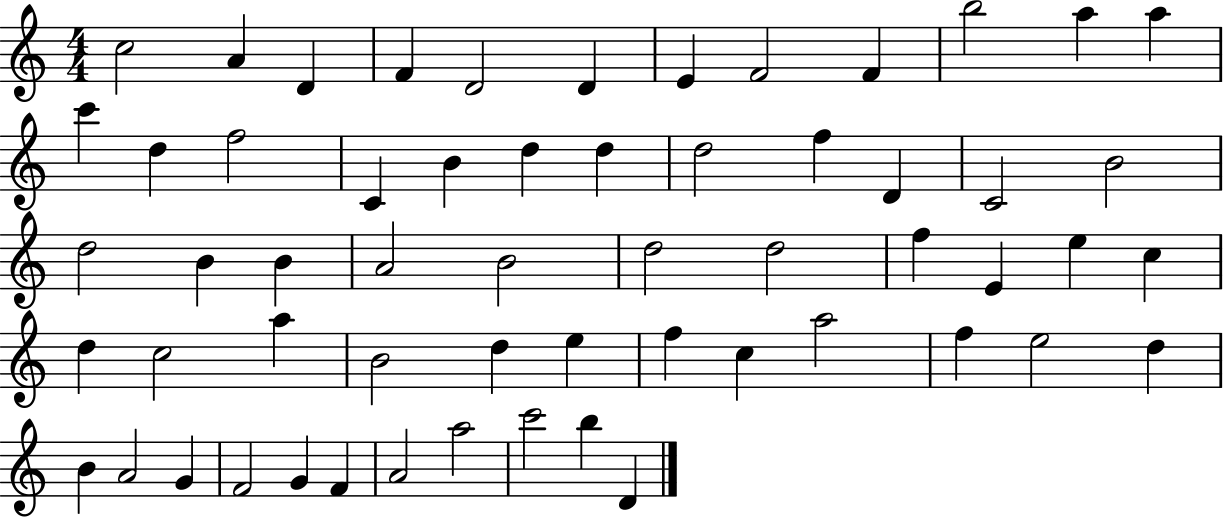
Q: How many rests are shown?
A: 0